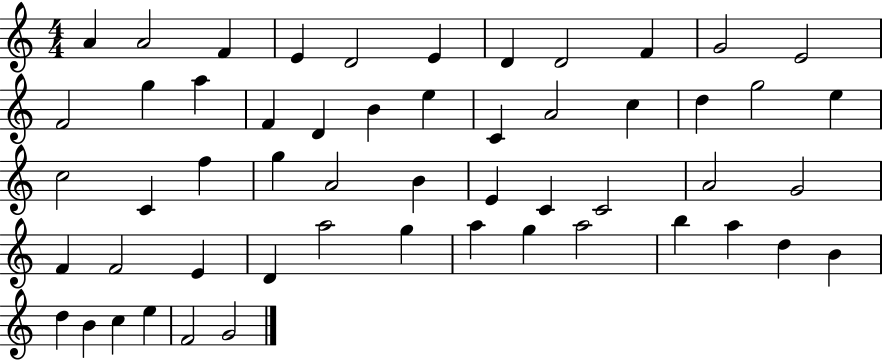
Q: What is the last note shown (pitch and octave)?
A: G4